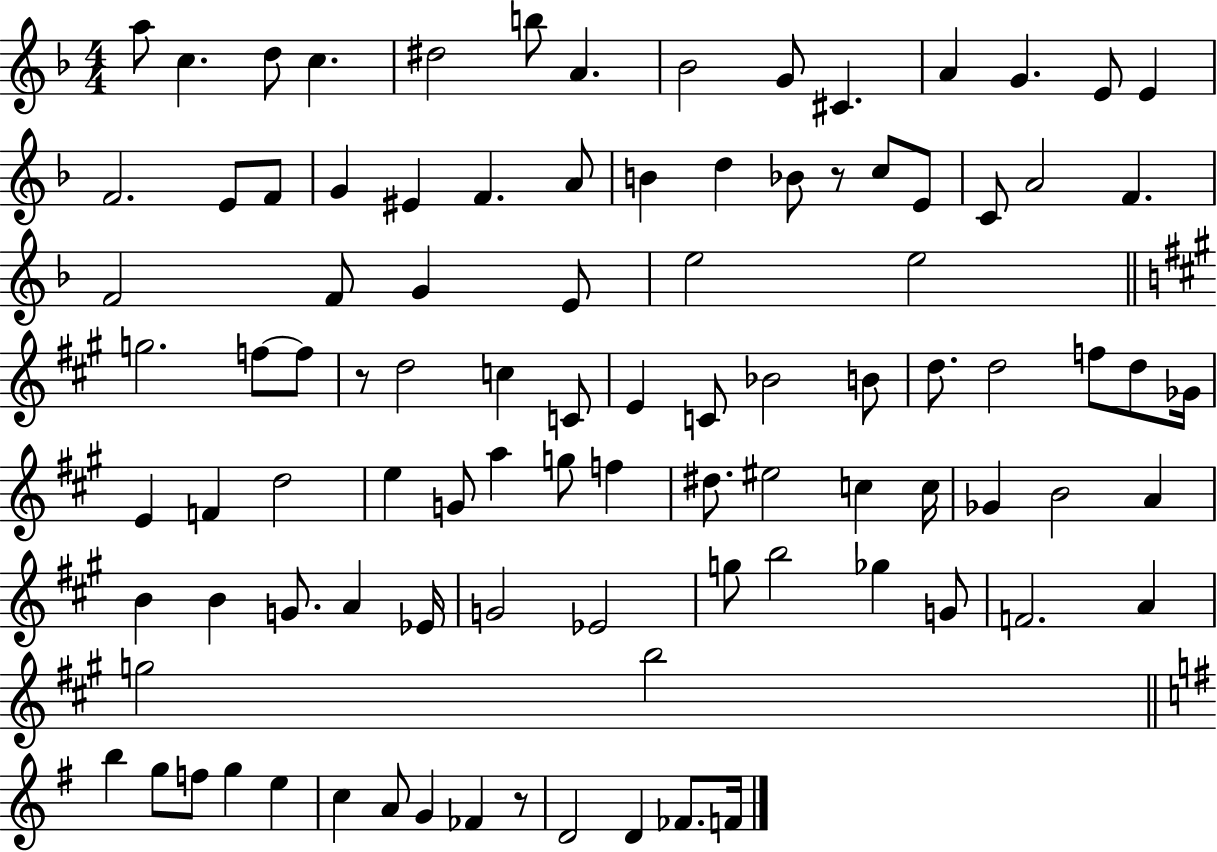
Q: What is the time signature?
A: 4/4